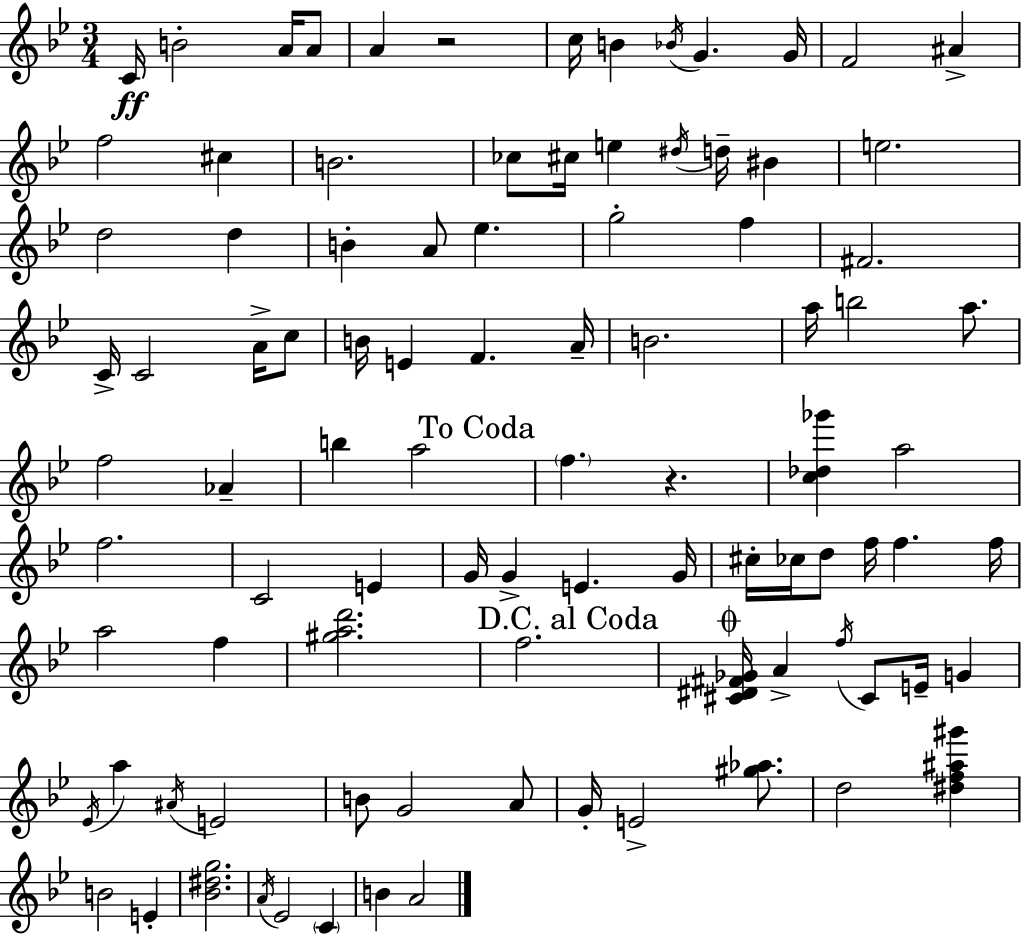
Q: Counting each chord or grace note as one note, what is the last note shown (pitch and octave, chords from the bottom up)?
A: A4